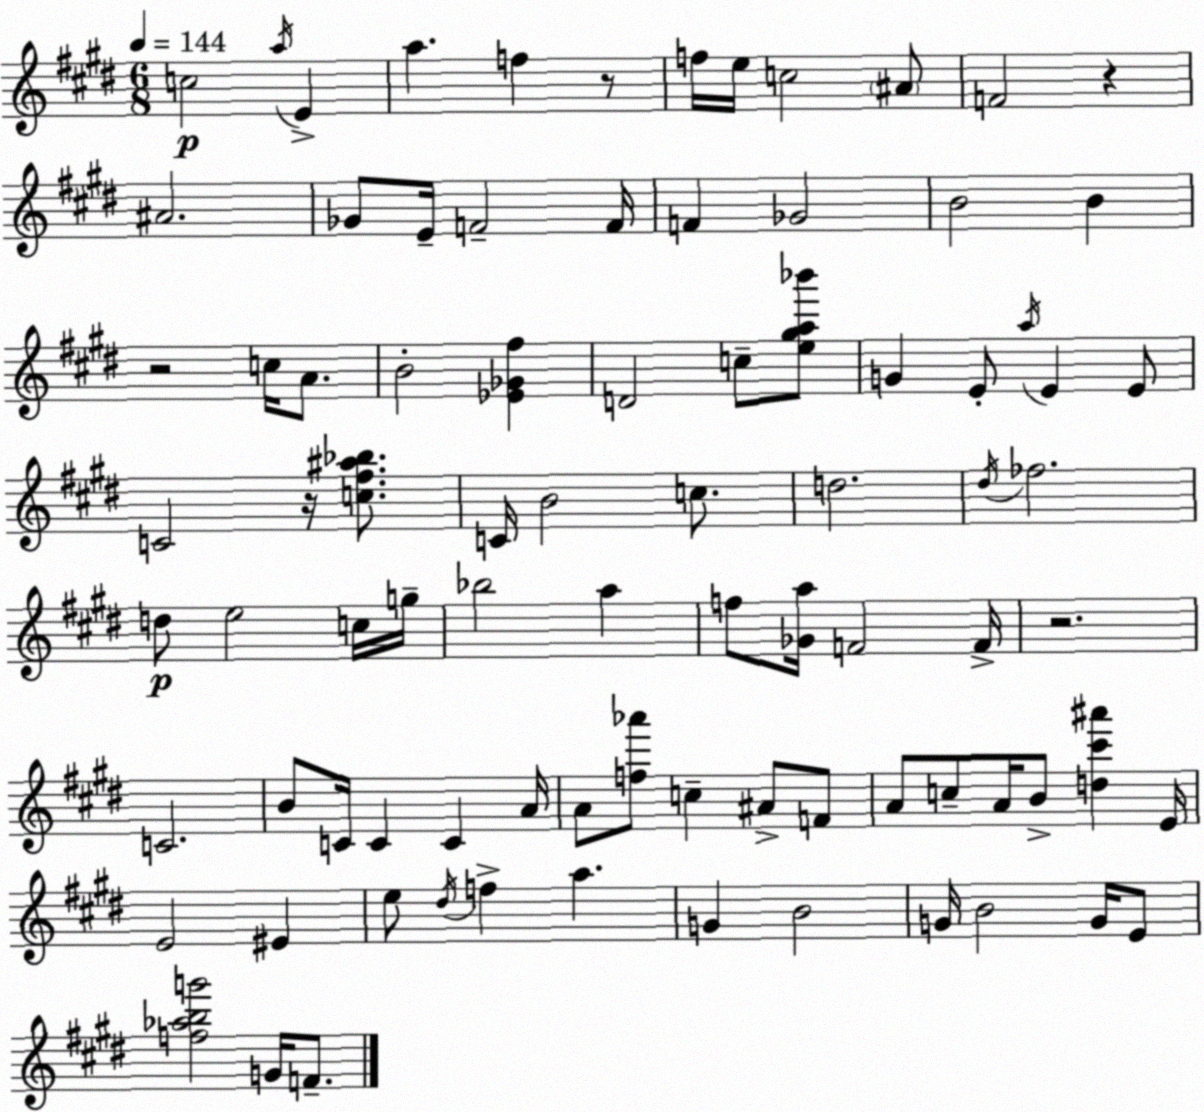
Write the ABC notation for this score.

X:1
T:
M:6/8
L:1/8
Q:1/4=144
K:E
!p!=c4 {/a/2} !accent!E2 | a3 =f2 z | =f/2 e/2 =c4 ^A | =F4 z2 |
^A6 | _G !tenuto!E/2 !tenuto!=F4 =F/2 | =F2 _G4 | B4 B2 |
z4 =c/2 A3/2 | .B4 [_E_Gf]2 | =D4 !tenuto!=c [ega_b'] | =G2 .E {/a/2} E2 E |
=C4 z/2 [=cf^a_b]3/2 | =C/2 B4 =c3/2 | =d6 | {/d/2} _f6 |
!p!=d e4 =c/2 !tenuto!=g/2 | _b4 a2 | =f [_Ga]/2 =F4 !accent!=F/2 | z6 |
=C6 | B =C/2 =C2 =C2 A/2 | A [=f_a'] !tenuto!=c2 !accent!^A =F | A !tenuto!=c A/2 !accent!B [=d^c'^a']2 E/2 |
E4 ^E2 | e {/d/2} !accent!=f2 a3 | =G2 B4 | =G/2 B4 =G/2 E |
[=f_ab=g']4 =G/2 !tenuto!=F3/2 |]